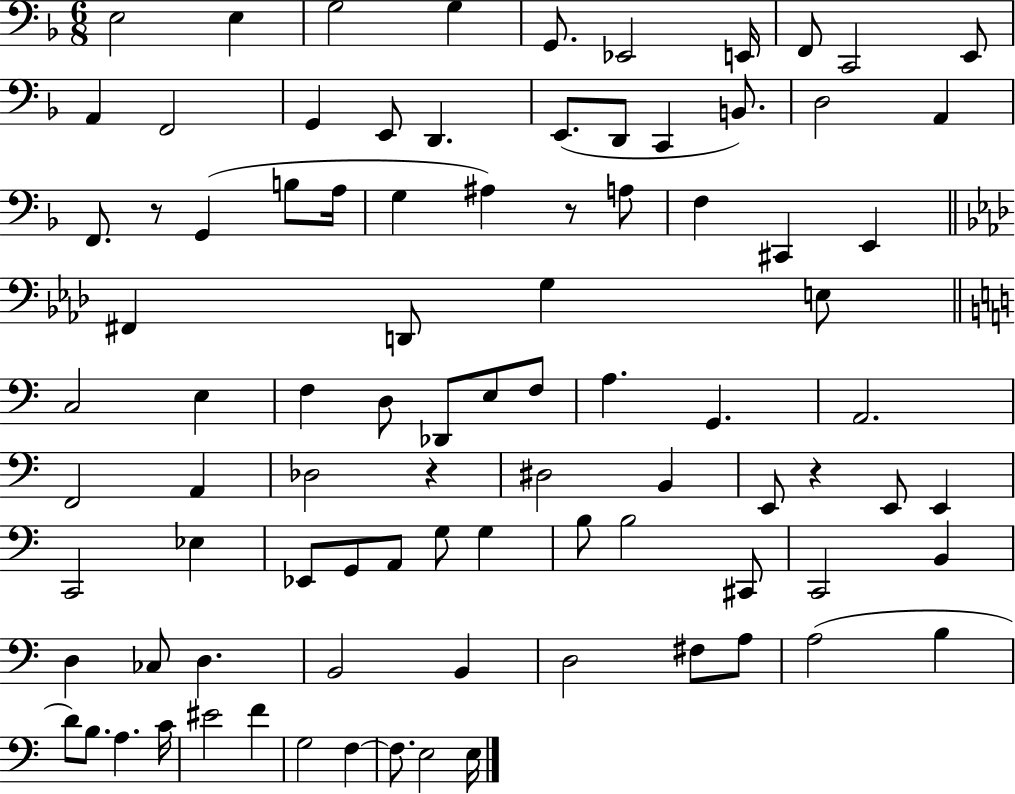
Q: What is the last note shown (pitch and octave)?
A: E3